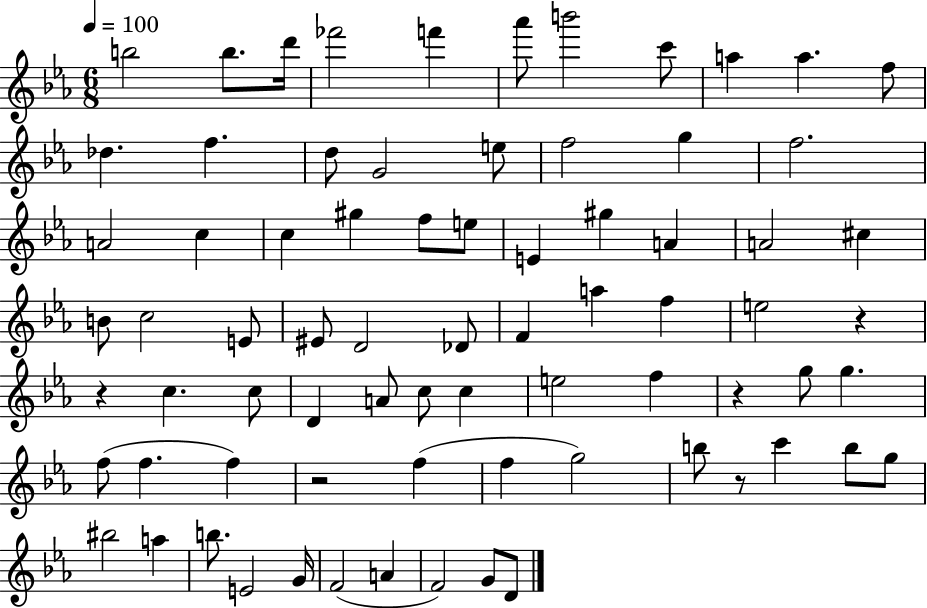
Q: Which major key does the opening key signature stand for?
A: Eb major